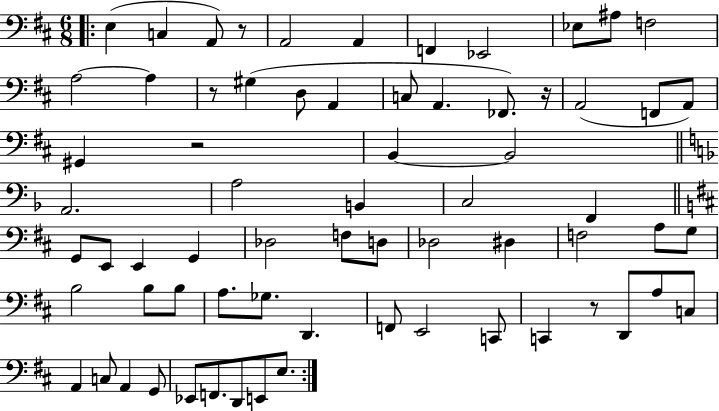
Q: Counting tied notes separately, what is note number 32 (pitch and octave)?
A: E2